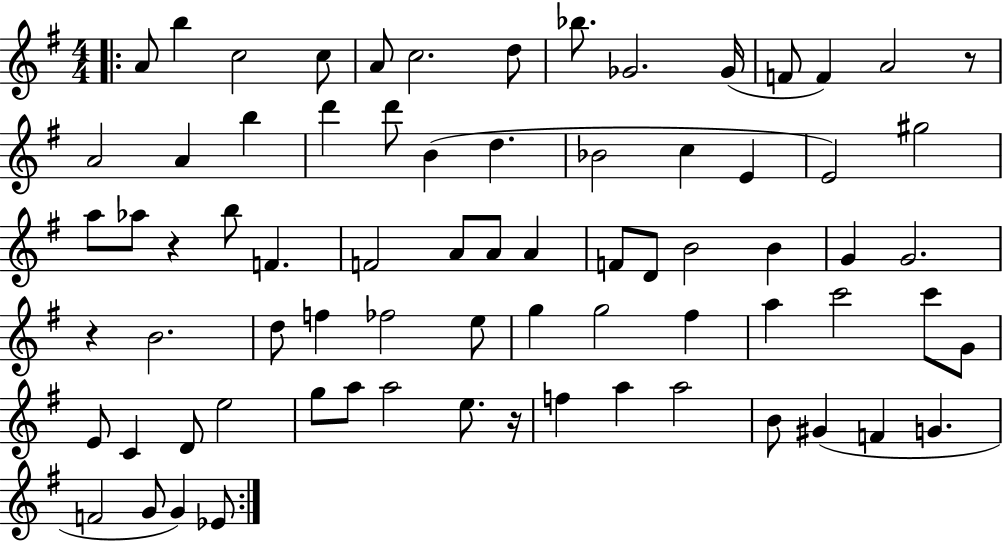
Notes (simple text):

A4/e B5/q C5/h C5/e A4/e C5/h. D5/e Bb5/e. Gb4/h. Gb4/s F4/e F4/q A4/h R/e A4/h A4/q B5/q D6/q D6/e B4/q D5/q. Bb4/h C5/q E4/q E4/h G#5/h A5/e Ab5/e R/q B5/e F4/q. F4/h A4/e A4/e A4/q F4/e D4/e B4/h B4/q G4/q G4/h. R/q B4/h. D5/e F5/q Fb5/h E5/e G5/q G5/h F#5/q A5/q C6/h C6/e G4/e E4/e C4/q D4/e E5/h G5/e A5/e A5/h E5/e. R/s F5/q A5/q A5/h B4/e G#4/q F4/q G4/q. F4/h G4/e G4/q Eb4/e